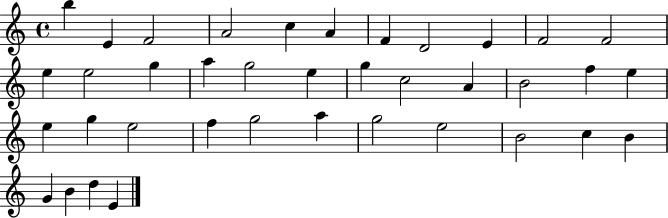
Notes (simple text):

B5/q E4/q F4/h A4/h C5/q A4/q F4/q D4/h E4/q F4/h F4/h E5/q E5/h G5/q A5/q G5/h E5/q G5/q C5/h A4/q B4/h F5/q E5/q E5/q G5/q E5/h F5/q G5/h A5/q G5/h E5/h B4/h C5/q B4/q G4/q B4/q D5/q E4/q